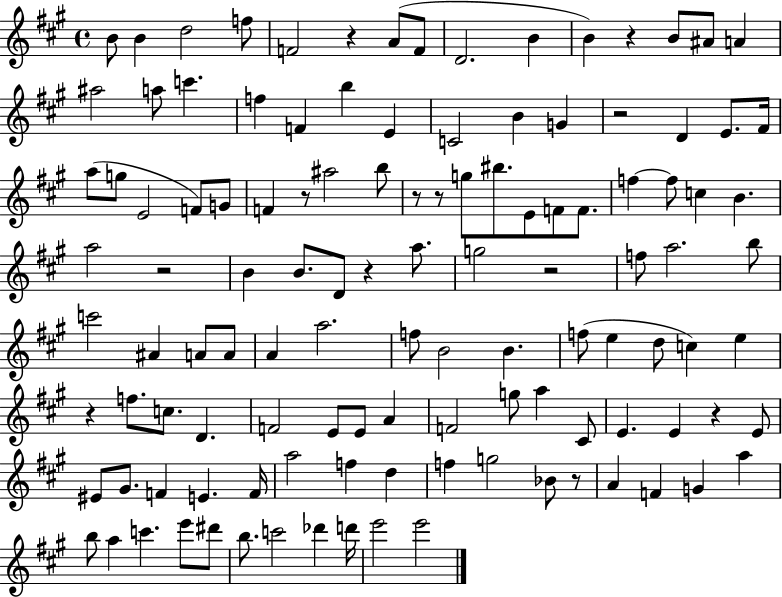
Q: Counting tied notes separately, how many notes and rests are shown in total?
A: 118